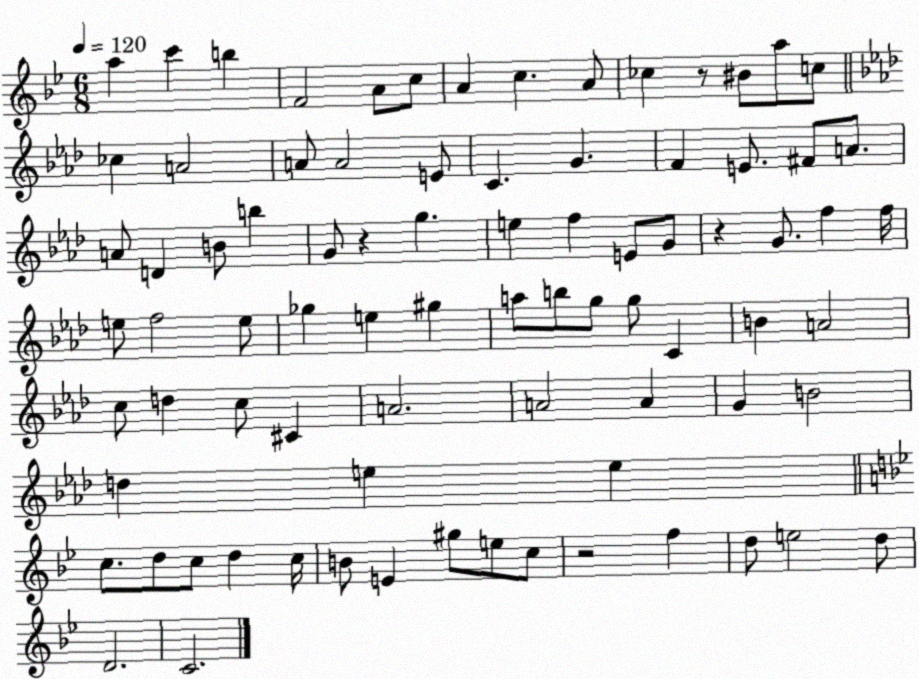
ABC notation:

X:1
T:
M:6/8
L:1/8
Q:1/4=120
K:Bb
a2 c'2 =b2 | F4 A c | A2 c3 A | _c2 z ^B a =c ||
K:Ab
_c2 =A4 | =A =A4 =E | C3 G3 | F2 =E3/2 ^F =A3/2 |
=A =D2 =B =b2 | G z2 g3 | =e2 f2 =E G | z2 G3/2 f2 f/2 |
=e f4 =e | _g2 =e2 ^g2 | =a =b g g C2 | =B2 =A4 |
c =d2 c ^C2 | =A6 | =A4 =A2 | G2 =B4 |
=d2 =e2 =e2 ||
K:Bb
c3/2 d c d2 c/2 | =B =E2 ^g =e c | z4 f2 | d =e4 d |
D6 | C6 |]